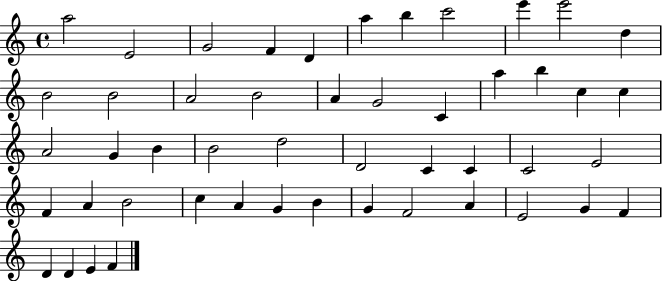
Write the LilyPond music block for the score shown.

{
  \clef treble
  \time 4/4
  \defaultTimeSignature
  \key c \major
  a''2 e'2 | g'2 f'4 d'4 | a''4 b''4 c'''2 | e'''4 e'''2 d''4 | \break b'2 b'2 | a'2 b'2 | a'4 g'2 c'4 | a''4 b''4 c''4 c''4 | \break a'2 g'4 b'4 | b'2 d''2 | d'2 c'4 c'4 | c'2 e'2 | \break f'4 a'4 b'2 | c''4 a'4 g'4 b'4 | g'4 f'2 a'4 | e'2 g'4 f'4 | \break d'4 d'4 e'4 f'4 | \bar "|."
}